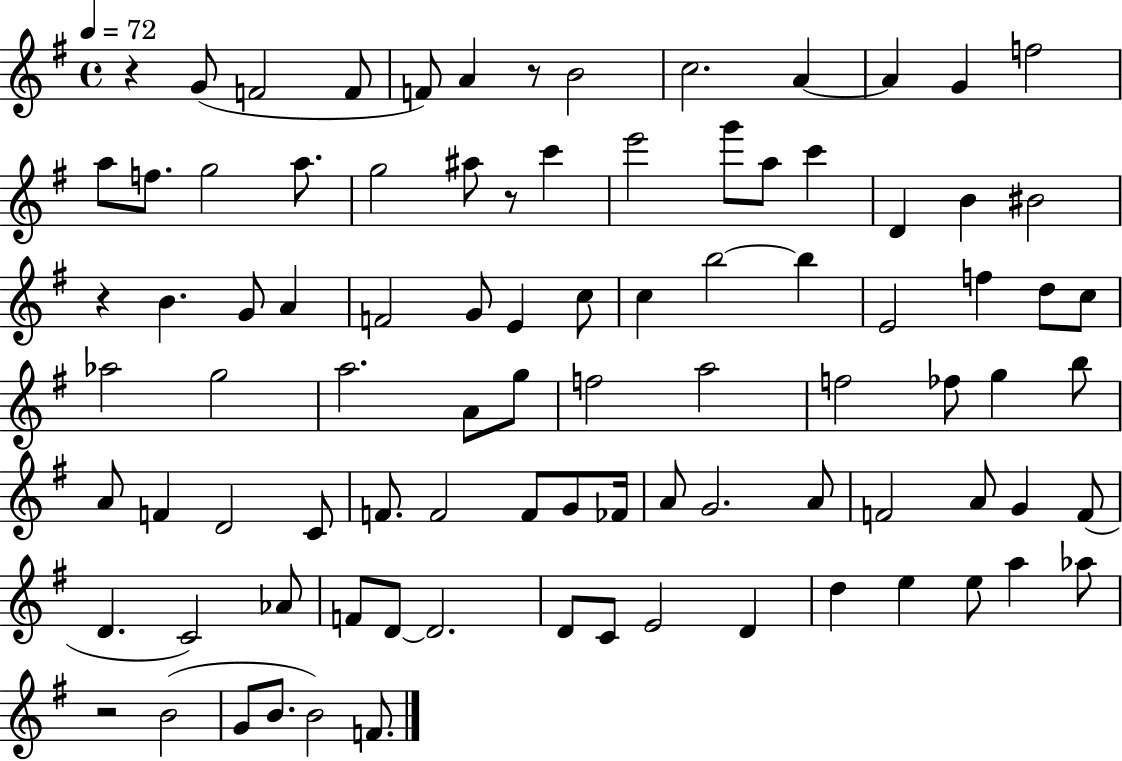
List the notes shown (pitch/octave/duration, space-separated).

R/q G4/e F4/h F4/e F4/e A4/q R/e B4/h C5/h. A4/q A4/q G4/q F5/h A5/e F5/e. G5/h A5/e. G5/h A#5/e R/e C6/q E6/h G6/e A5/e C6/q D4/q B4/q B#4/h R/q B4/q. G4/e A4/q F4/h G4/e E4/q C5/e C5/q B5/h B5/q E4/h F5/q D5/e C5/e Ab5/h G5/h A5/h. A4/e G5/e F5/h A5/h F5/h Fb5/e G5/q B5/e A4/e F4/q D4/h C4/e F4/e. F4/h F4/e G4/e Fb4/s A4/e G4/h. A4/e F4/h A4/e G4/q F4/e D4/q. C4/h Ab4/e F4/e D4/e D4/h. D4/e C4/e E4/h D4/q D5/q E5/q E5/e A5/q Ab5/e R/h B4/h G4/e B4/e. B4/h F4/e.